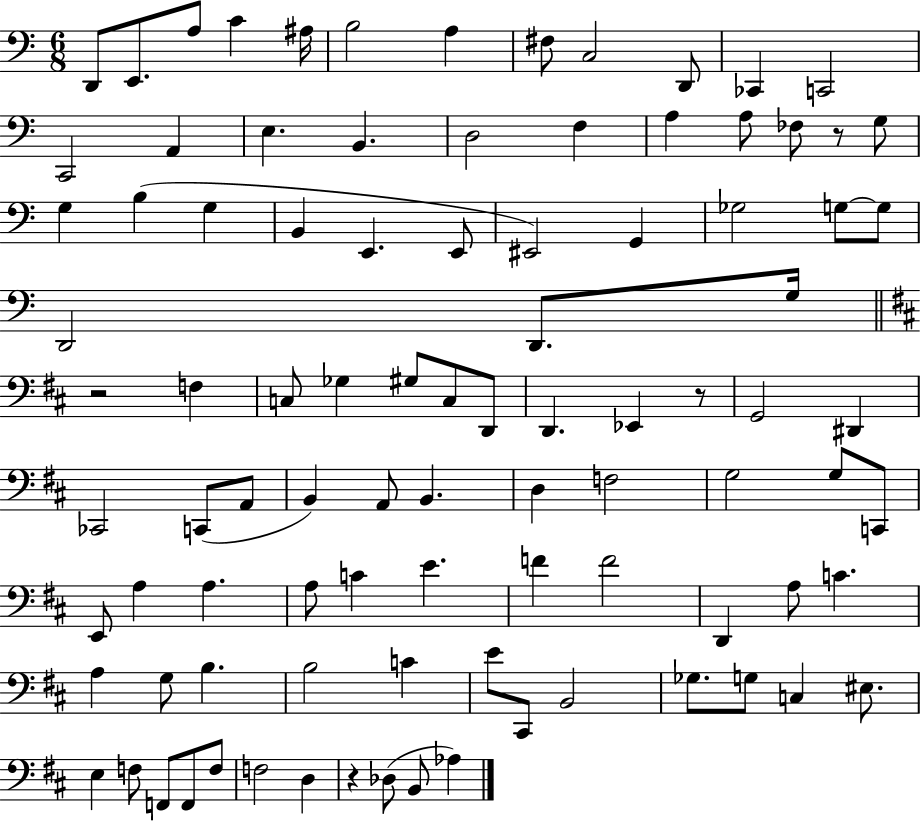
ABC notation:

X:1
T:
M:6/8
L:1/8
K:C clef=bass
D,, E,,3/2 A, C2 ^A,/2 | B,4 A,2 | ^F, C,4 D,, | _C,,2 =C,,4 |
C,,4 A,,2 | E,3 B,,3 | D,4 F,2 | A,2 A, _F, z G, |
G,2 (B,2 G,2 | B,,2 E,,3 E,, | ^E,,4) G,,2 | _G,4 =G,- =G, |
D,,4 D,,3/2 G,/2 ||
K:Bm clef=bass
z4 =F,2 | =C, _G,2 ^G, =C, D,, | D,,3 _E,,2 z | G,,4 ^D,,2 |
_C,,4 (=C,, A,, | B,,2) A,, B,,3 | D,2 =F,4 | G,4 G, =C,, |
E,, A,2 A,3 | A, =C2 E3 | =F2 =F4 | D,,2 A, =C3 |
A,2 G, B,3 | B,4 =C2 | E C,, B,,4 | _G,3/2 =G, =C,2 ^E,3/2 |
E,2 =F, =F,, =F,, =F, | =F,4 D,2 | z2 (_D, B,, _A,2) |]